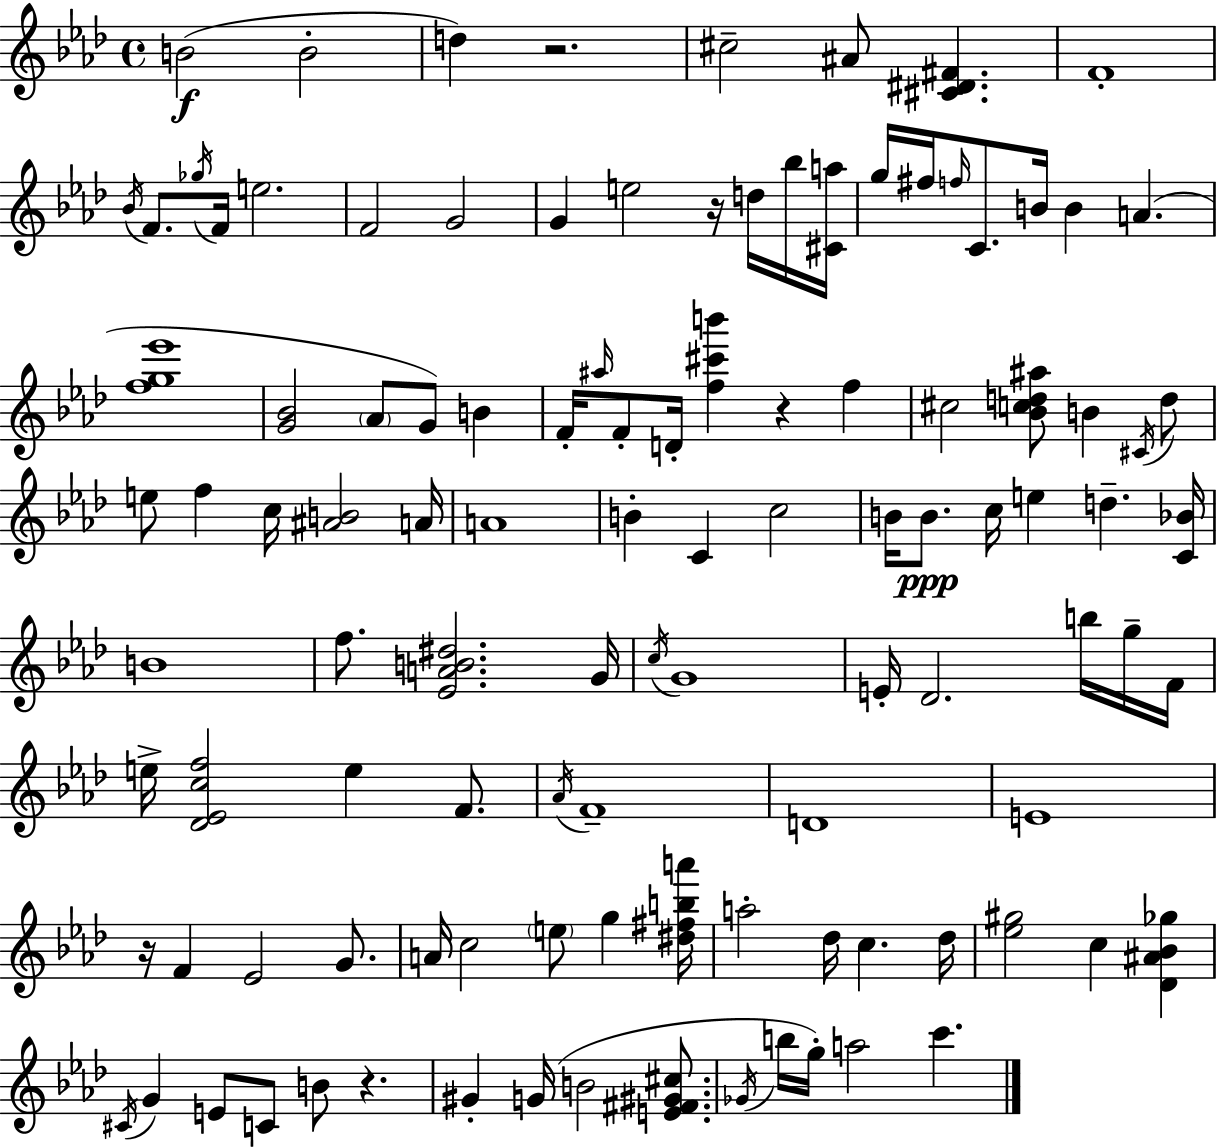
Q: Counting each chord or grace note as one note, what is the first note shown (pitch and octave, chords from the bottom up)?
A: B4